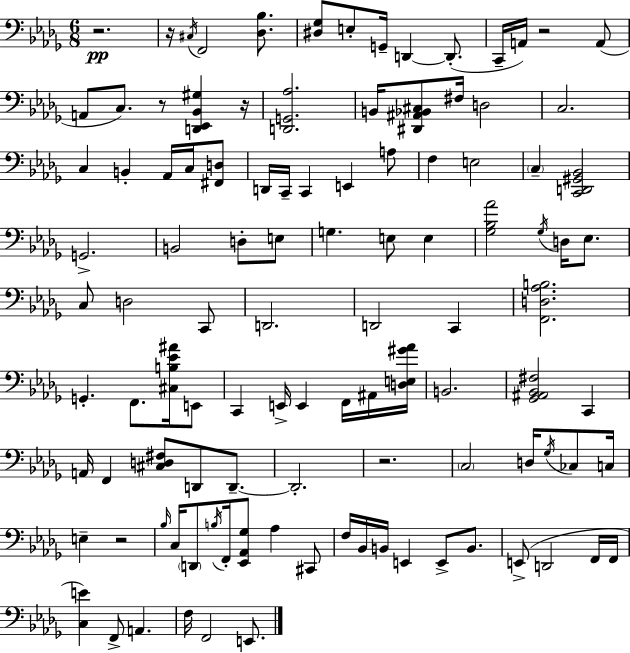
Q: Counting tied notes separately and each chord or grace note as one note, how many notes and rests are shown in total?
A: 108